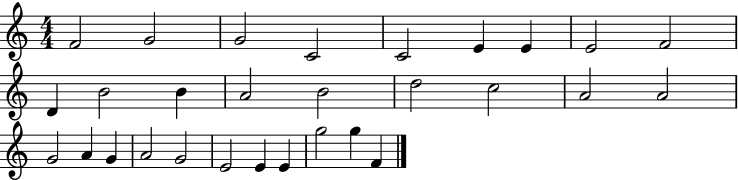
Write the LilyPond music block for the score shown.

{
  \clef treble
  \numericTimeSignature
  \time 4/4
  \key c \major
  f'2 g'2 | g'2 c'2 | c'2 e'4 e'4 | e'2 f'2 | \break d'4 b'2 b'4 | a'2 b'2 | d''2 c''2 | a'2 a'2 | \break g'2 a'4 g'4 | a'2 g'2 | e'2 e'4 e'4 | g''2 g''4 f'4 | \break \bar "|."
}